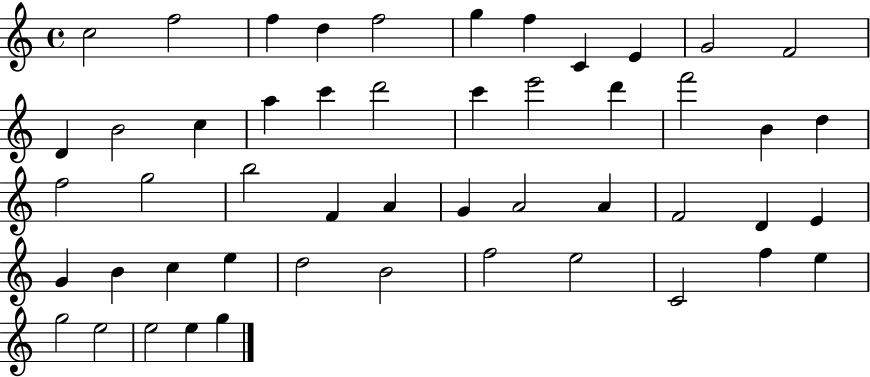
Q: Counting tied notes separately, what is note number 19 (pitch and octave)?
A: E6